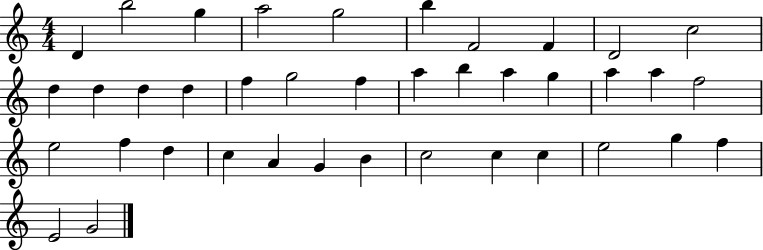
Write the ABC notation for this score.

X:1
T:
M:4/4
L:1/8
K:C
D2 b4 g2 | a4 g4 | b2 F4 F2 | D4 c4 |
d2 d2 d2 d2 | f2 g4 f2 | a2 b2 a2 g2 | a2 a2 f4 |
e4 f2 d2 | c2 A2 G2 B2 | c4 c2 c2 | e4 g2 f2 |
E4 G4 |]